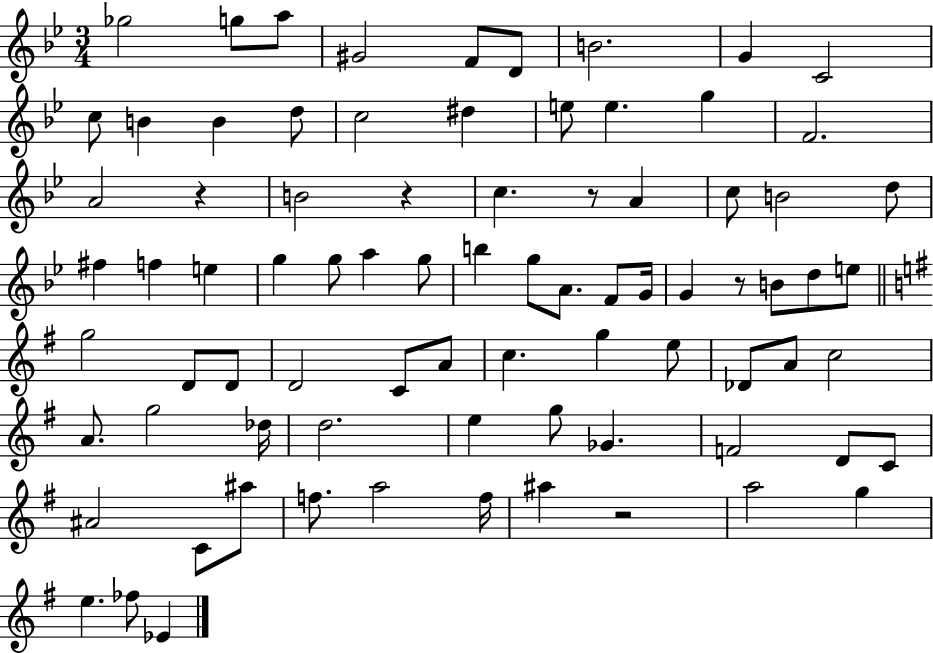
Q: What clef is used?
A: treble